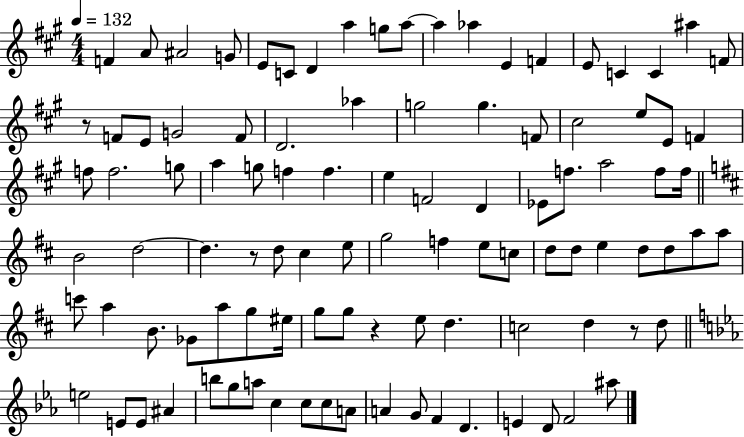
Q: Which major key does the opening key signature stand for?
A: A major